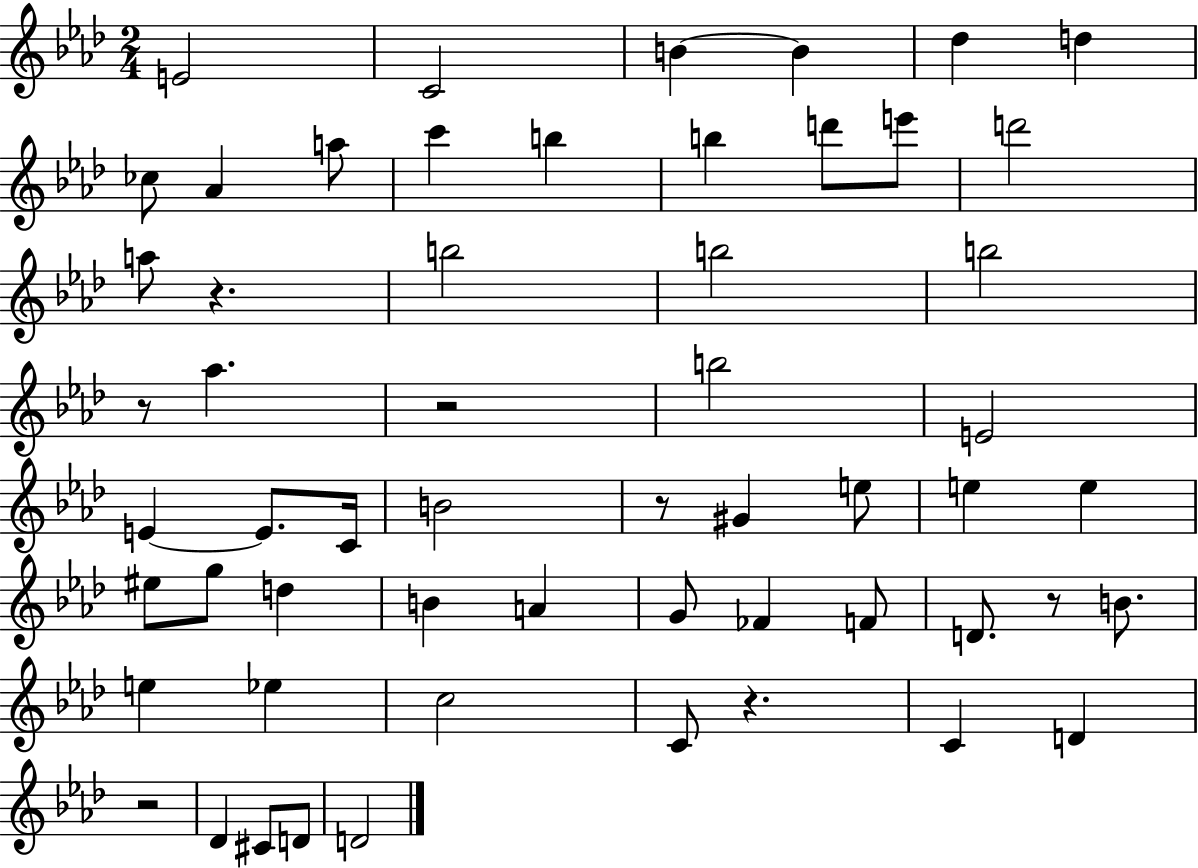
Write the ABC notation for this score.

X:1
T:
M:2/4
L:1/8
K:Ab
=E4 | C4 | =B2- =B2 | d2 =d2 |
_c A2 =a | c'2 =b2 | =b2 =d' =e' | =d'4 |
=a z3 | =b4 | =b4 | =b4 |
z a3 | z4 | =b4 | =E4 |
=E2- =E3/2 C/2 | =B4 | z ^G2 =e | =e2 =e2 |
^e g =d2 | =B2 =A2 | G _F2 =F | =D3/2 z =B3/2 |
=e2 _e2 | c4 | C z3 | C2 =D2 |
z4 | D2 ^C =D | =D4 |]